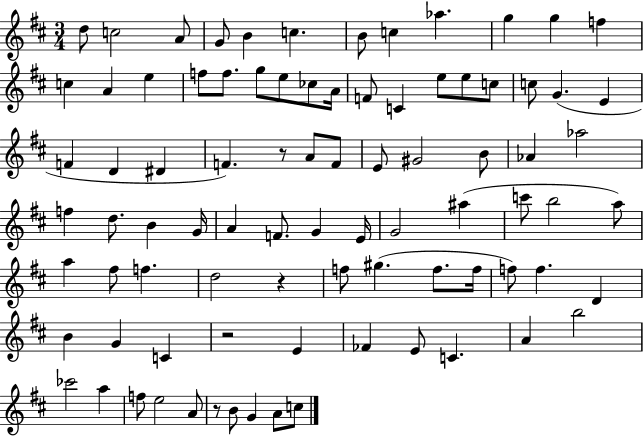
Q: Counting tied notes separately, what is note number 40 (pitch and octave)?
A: Ab5